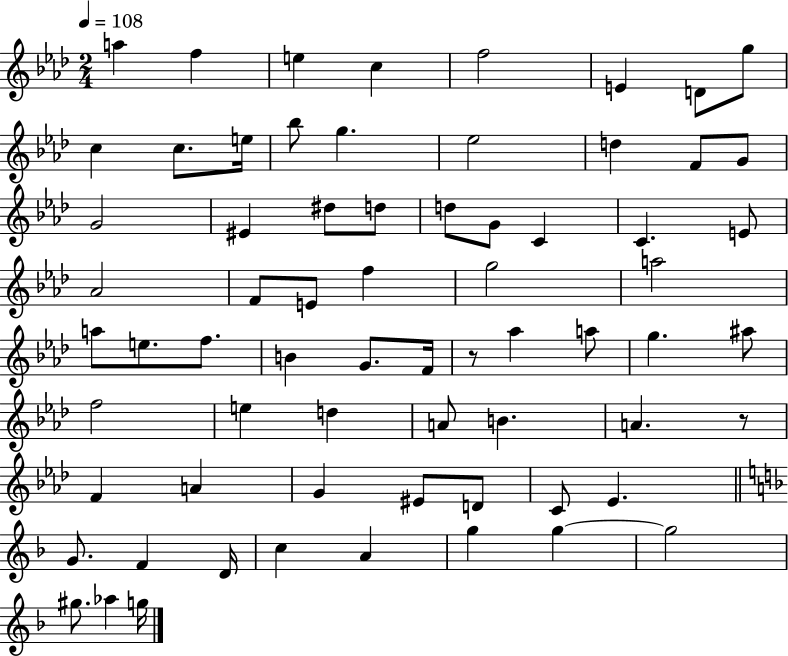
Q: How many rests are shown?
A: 2